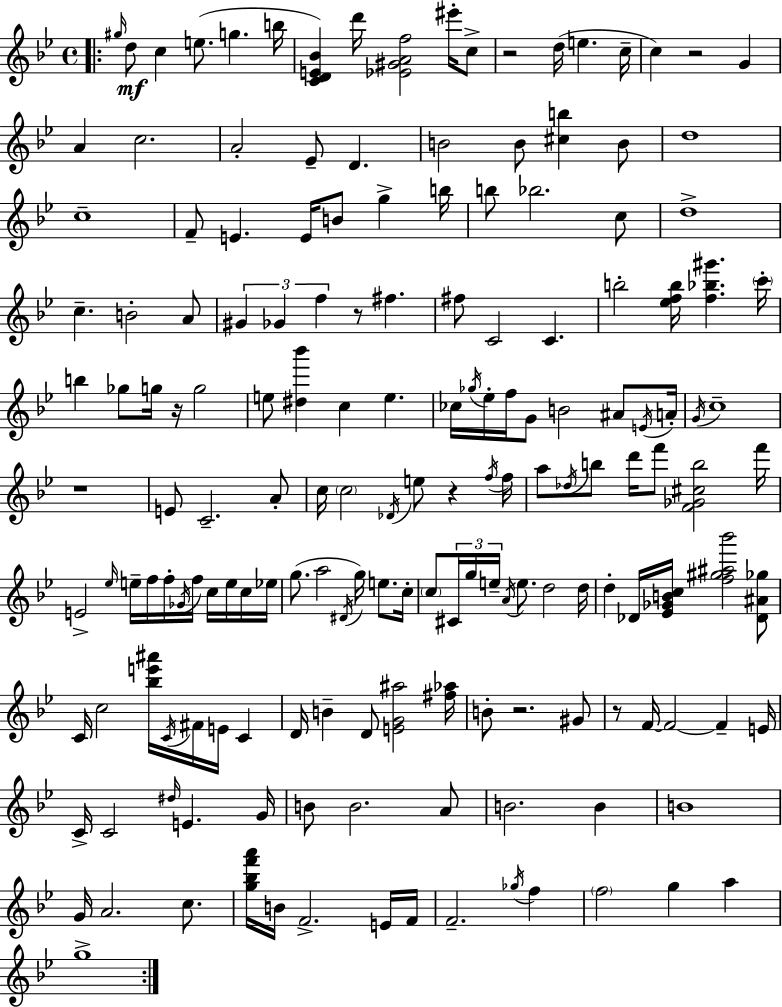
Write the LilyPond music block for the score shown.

{
  \clef treble
  \time 4/4
  \defaultTimeSignature
  \key g \minor
  \repeat volta 2 { \bar ".|:" \grace { gis''16 }\mf d''8 c''4 e''8.( g''4. b''16 | <c' d' e' bes'>4) d'''16 <ees' gis' a' f''>2 eis'''16-. c''8-> | r2 d''16( e''4. c''16-- | c''4) r2 g'4 | \break a'4 c''2. | a'2-. ees'8-- d'4. | b'2 b'8 <cis'' b''>4 b'8 | d''1 | \break c''1-- | f'8-- e'4. e'16 b'8 g''4-> b''16 | b''8 bes''2. c''8 | d''1-> | \break c''4.-- b'2-. a'8 | \tuplet 3/2 { gis'4 ges'4 f''4 } r8 fis''4. | fis''8 c'2 c'4. | b''2-. <ees'' f'' b''>16 <f'' bes'' gis'''>4. \parenthesize c'''16-. | \break b''4 ges''8 g''16 r16 g''2 | e''8 <dis'' bes'''>4 c''4 e''4. | ces''16 \acciaccatura { ges''16 } ees''16-. f''16 g'8 b'2 ais'8 \acciaccatura { e'16 } a'16-. | \acciaccatura { g'16 } c''1-- | \break r1 | e'8 c'2.-- a'8-. | c''16 \parenthesize c''2 \acciaccatura { des'16 } e''8 r4 \acciaccatura { f''16 } f''16 | a''8 \acciaccatura { des''16 } b''8 d'''16 f'''8 <f' ges' cis'' b''>2 f'''16 | \break e'2-> \grace { ees''16 } e''16-- f''16 f''16-. \acciaccatura { ges'16 } f''16 c''16 e''16 c''16 ees''16 | g''8.( a''2 \acciaccatura { dis'16 }) g''16 e''8. c''16-. | \parenthesize c''8 \tuplet 3/2 { cis'16 g''16 e''16-- } \acciaccatura { a'16 } e''8. d''2 d''16 | d''4-. des'16 <ees' ges' b' c''>16 <f'' gis'' ais'' bes'''>2 <des' ais' ges''>8 | \break c'16 c''2 <bes'' e''' ais'''>16 \acciaccatura { c'16 } fis'16 e'16 c'4 | d'16 b'4-- d'8 <e' g' ais''>2 <fis'' aes''>16 | b'8-. r2. gis'8 | r8 f'16~ f'2~ f'4-- e'16 | \break c'16-> c'2 \grace { dis''16 } e'4. g'16 | b'8 b'2. a'8 | b'2. b'4 | b'1 | \break g'16 a'2. c''8. | <g'' bes'' f''' a'''>16 b'16 f'2.-> e'16 f'16 | f'2.-- \acciaccatura { ges''16 } f''4 | \parenthesize f''2 g''4 a''4 | \break g''1-> | }
}